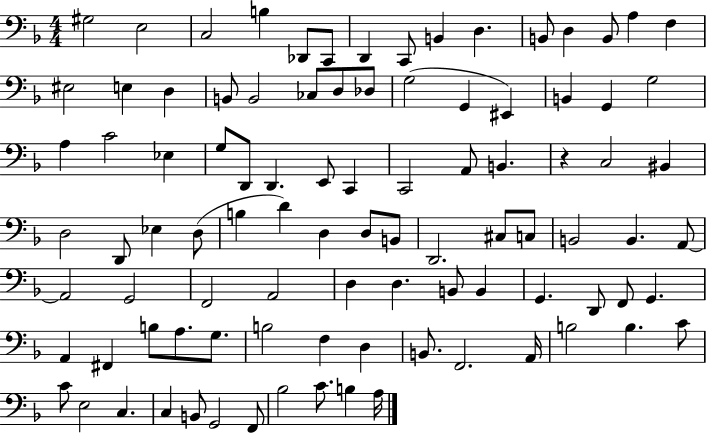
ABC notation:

X:1
T:
M:4/4
L:1/8
K:F clef=bass
^G,4 E,4 | C,4 =B,2 _D,, C,, | D,,2 C,, =B,,2 D,3 | =B,, D,2 =B,, A,2 F,2 |
^E,4 =E,2 D,2 | =B,, =B,,4 _C, D, _D, | (G,4 G,,2 ^E,,2) | =B,,2 G,,2 G,4 |
A,2 C4 _E,2 | G, D,, D,,3 E,, C,,2 | C,,4 A,, =B,,3 | z2 C,4 ^B,,2 |
D,4 D,, _E,2 (D, | =B,2 D2) D,2 D, =B,, | D,,6 ^C, =C, | =B,,4 =B,,3 A,,- |
A,,4 G,,4 | F,,4 A,,4 | D,2 D,3 =B,, =B,,2 | G,,3 D,, F,, G,,3 |
A,,2 ^F,,2 =B, A,3/2 G,3/2 | =B,4 F,2 D,2 | =B,,3/2 F,,6 A,,/2 | =B,4 =B,3 C |
C E,4 C,3 | C,2 =B,, G,,4 F,, | B,4 C3/2 =B,2 A,/2 |]